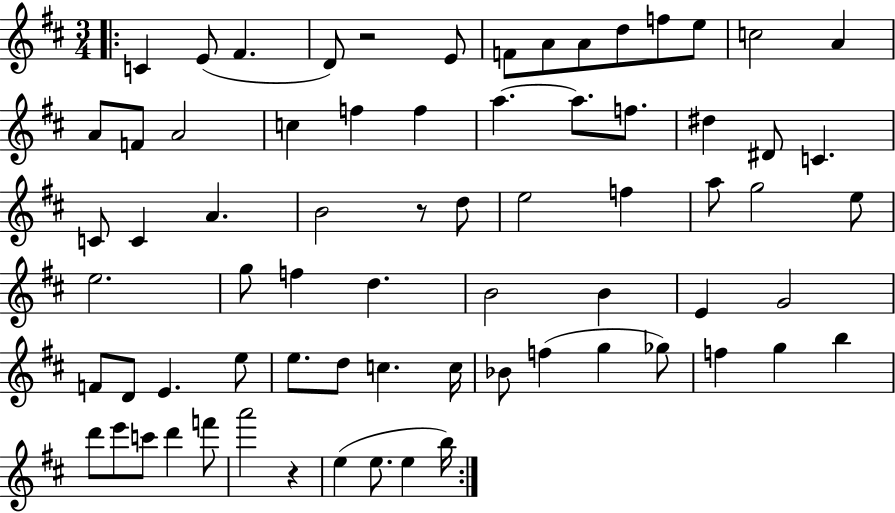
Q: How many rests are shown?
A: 3